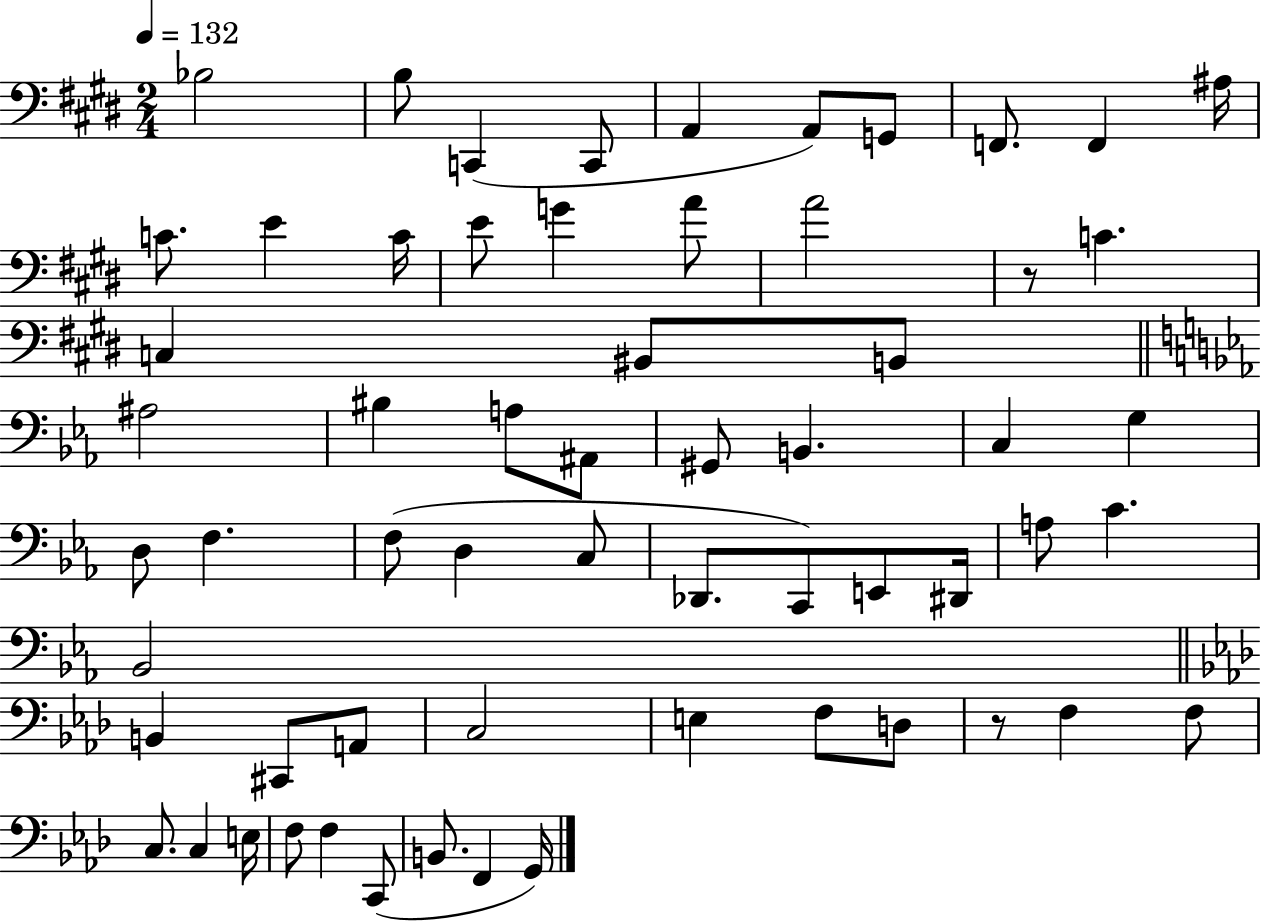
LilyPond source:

{
  \clef bass
  \numericTimeSignature
  \time 2/4
  \key e \major
  \tempo 4 = 132
  bes2 | b8 c,4( c,8 | a,4 a,8) g,8 | f,8. f,4 ais16 | \break c'8. e'4 c'16 | e'8 g'4 a'8 | a'2 | r8 c'4. | \break c4 bis,8 b,8 | \bar "||" \break \key ees \major ais2 | bis4 a8 ais,8 | gis,8 b,4. | c4 g4 | \break d8 f4. | f8( d4 c8 | des,8. c,8) e,8 dis,16 | a8 c'4. | \break bes,2 | \bar "||" \break \key f \minor b,4 cis,8 a,8 | c2 | e4 f8 d8 | r8 f4 f8 | \break c8. c4 e16 | f8 f4 c,8( | b,8. f,4 g,16) | \bar "|."
}